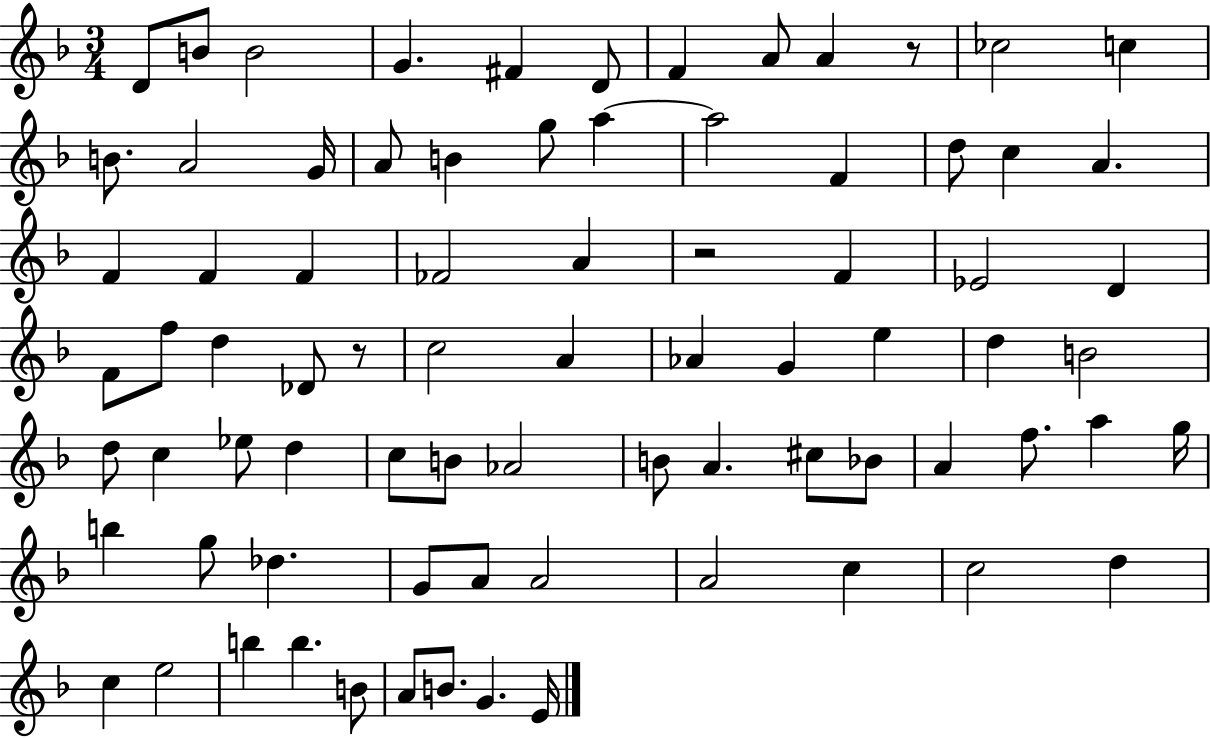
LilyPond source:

{
  \clef treble
  \numericTimeSignature
  \time 3/4
  \key f \major
  d'8 b'8 b'2 | g'4. fis'4 d'8 | f'4 a'8 a'4 r8 | ces''2 c''4 | \break b'8. a'2 g'16 | a'8 b'4 g''8 a''4~ | a''2 f'4 | d''8 c''4 a'4. | \break f'4 f'4 f'4 | fes'2 a'4 | r2 f'4 | ees'2 d'4 | \break f'8 f''8 d''4 des'8 r8 | c''2 a'4 | aes'4 g'4 e''4 | d''4 b'2 | \break d''8 c''4 ees''8 d''4 | c''8 b'8 aes'2 | b'8 a'4. cis''8 bes'8 | a'4 f''8. a''4 g''16 | \break b''4 g''8 des''4. | g'8 a'8 a'2 | a'2 c''4 | c''2 d''4 | \break c''4 e''2 | b''4 b''4. b'8 | a'8 b'8. g'4. e'16 | \bar "|."
}